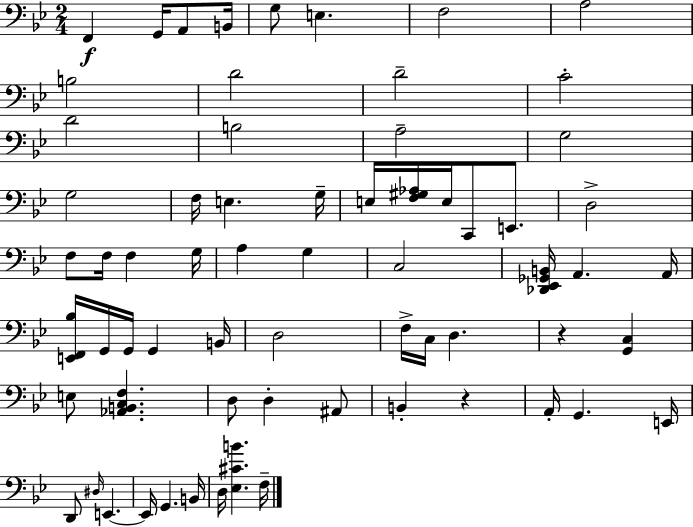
F2/q G2/s A2/e B2/s G3/e E3/q. F3/h A3/h B3/h D4/h D4/h C4/h D4/h B3/h A3/h G3/h G3/h F3/s E3/q. G3/s E3/s [F3,G#3,Ab3]/s E3/s C2/e E2/e. D3/h F3/e F3/s F3/q G3/s A3/q G3/q C3/h [Db2,Eb2,Gb2,B2]/s A2/q. A2/s [E2,F2,Bb3]/s G2/s G2/s G2/q B2/s D3/h F3/s C3/s D3/q. R/q [G2,C3]/q E3/e [Ab2,B2,C3,F3]/q. D3/e D3/q A#2/e B2/q R/q A2/s G2/q. E2/s D2/e {D#3/s} E2/q. E2/s G2/q. B2/s D3/s [Eb3,C#4,B4]/q. F3/s